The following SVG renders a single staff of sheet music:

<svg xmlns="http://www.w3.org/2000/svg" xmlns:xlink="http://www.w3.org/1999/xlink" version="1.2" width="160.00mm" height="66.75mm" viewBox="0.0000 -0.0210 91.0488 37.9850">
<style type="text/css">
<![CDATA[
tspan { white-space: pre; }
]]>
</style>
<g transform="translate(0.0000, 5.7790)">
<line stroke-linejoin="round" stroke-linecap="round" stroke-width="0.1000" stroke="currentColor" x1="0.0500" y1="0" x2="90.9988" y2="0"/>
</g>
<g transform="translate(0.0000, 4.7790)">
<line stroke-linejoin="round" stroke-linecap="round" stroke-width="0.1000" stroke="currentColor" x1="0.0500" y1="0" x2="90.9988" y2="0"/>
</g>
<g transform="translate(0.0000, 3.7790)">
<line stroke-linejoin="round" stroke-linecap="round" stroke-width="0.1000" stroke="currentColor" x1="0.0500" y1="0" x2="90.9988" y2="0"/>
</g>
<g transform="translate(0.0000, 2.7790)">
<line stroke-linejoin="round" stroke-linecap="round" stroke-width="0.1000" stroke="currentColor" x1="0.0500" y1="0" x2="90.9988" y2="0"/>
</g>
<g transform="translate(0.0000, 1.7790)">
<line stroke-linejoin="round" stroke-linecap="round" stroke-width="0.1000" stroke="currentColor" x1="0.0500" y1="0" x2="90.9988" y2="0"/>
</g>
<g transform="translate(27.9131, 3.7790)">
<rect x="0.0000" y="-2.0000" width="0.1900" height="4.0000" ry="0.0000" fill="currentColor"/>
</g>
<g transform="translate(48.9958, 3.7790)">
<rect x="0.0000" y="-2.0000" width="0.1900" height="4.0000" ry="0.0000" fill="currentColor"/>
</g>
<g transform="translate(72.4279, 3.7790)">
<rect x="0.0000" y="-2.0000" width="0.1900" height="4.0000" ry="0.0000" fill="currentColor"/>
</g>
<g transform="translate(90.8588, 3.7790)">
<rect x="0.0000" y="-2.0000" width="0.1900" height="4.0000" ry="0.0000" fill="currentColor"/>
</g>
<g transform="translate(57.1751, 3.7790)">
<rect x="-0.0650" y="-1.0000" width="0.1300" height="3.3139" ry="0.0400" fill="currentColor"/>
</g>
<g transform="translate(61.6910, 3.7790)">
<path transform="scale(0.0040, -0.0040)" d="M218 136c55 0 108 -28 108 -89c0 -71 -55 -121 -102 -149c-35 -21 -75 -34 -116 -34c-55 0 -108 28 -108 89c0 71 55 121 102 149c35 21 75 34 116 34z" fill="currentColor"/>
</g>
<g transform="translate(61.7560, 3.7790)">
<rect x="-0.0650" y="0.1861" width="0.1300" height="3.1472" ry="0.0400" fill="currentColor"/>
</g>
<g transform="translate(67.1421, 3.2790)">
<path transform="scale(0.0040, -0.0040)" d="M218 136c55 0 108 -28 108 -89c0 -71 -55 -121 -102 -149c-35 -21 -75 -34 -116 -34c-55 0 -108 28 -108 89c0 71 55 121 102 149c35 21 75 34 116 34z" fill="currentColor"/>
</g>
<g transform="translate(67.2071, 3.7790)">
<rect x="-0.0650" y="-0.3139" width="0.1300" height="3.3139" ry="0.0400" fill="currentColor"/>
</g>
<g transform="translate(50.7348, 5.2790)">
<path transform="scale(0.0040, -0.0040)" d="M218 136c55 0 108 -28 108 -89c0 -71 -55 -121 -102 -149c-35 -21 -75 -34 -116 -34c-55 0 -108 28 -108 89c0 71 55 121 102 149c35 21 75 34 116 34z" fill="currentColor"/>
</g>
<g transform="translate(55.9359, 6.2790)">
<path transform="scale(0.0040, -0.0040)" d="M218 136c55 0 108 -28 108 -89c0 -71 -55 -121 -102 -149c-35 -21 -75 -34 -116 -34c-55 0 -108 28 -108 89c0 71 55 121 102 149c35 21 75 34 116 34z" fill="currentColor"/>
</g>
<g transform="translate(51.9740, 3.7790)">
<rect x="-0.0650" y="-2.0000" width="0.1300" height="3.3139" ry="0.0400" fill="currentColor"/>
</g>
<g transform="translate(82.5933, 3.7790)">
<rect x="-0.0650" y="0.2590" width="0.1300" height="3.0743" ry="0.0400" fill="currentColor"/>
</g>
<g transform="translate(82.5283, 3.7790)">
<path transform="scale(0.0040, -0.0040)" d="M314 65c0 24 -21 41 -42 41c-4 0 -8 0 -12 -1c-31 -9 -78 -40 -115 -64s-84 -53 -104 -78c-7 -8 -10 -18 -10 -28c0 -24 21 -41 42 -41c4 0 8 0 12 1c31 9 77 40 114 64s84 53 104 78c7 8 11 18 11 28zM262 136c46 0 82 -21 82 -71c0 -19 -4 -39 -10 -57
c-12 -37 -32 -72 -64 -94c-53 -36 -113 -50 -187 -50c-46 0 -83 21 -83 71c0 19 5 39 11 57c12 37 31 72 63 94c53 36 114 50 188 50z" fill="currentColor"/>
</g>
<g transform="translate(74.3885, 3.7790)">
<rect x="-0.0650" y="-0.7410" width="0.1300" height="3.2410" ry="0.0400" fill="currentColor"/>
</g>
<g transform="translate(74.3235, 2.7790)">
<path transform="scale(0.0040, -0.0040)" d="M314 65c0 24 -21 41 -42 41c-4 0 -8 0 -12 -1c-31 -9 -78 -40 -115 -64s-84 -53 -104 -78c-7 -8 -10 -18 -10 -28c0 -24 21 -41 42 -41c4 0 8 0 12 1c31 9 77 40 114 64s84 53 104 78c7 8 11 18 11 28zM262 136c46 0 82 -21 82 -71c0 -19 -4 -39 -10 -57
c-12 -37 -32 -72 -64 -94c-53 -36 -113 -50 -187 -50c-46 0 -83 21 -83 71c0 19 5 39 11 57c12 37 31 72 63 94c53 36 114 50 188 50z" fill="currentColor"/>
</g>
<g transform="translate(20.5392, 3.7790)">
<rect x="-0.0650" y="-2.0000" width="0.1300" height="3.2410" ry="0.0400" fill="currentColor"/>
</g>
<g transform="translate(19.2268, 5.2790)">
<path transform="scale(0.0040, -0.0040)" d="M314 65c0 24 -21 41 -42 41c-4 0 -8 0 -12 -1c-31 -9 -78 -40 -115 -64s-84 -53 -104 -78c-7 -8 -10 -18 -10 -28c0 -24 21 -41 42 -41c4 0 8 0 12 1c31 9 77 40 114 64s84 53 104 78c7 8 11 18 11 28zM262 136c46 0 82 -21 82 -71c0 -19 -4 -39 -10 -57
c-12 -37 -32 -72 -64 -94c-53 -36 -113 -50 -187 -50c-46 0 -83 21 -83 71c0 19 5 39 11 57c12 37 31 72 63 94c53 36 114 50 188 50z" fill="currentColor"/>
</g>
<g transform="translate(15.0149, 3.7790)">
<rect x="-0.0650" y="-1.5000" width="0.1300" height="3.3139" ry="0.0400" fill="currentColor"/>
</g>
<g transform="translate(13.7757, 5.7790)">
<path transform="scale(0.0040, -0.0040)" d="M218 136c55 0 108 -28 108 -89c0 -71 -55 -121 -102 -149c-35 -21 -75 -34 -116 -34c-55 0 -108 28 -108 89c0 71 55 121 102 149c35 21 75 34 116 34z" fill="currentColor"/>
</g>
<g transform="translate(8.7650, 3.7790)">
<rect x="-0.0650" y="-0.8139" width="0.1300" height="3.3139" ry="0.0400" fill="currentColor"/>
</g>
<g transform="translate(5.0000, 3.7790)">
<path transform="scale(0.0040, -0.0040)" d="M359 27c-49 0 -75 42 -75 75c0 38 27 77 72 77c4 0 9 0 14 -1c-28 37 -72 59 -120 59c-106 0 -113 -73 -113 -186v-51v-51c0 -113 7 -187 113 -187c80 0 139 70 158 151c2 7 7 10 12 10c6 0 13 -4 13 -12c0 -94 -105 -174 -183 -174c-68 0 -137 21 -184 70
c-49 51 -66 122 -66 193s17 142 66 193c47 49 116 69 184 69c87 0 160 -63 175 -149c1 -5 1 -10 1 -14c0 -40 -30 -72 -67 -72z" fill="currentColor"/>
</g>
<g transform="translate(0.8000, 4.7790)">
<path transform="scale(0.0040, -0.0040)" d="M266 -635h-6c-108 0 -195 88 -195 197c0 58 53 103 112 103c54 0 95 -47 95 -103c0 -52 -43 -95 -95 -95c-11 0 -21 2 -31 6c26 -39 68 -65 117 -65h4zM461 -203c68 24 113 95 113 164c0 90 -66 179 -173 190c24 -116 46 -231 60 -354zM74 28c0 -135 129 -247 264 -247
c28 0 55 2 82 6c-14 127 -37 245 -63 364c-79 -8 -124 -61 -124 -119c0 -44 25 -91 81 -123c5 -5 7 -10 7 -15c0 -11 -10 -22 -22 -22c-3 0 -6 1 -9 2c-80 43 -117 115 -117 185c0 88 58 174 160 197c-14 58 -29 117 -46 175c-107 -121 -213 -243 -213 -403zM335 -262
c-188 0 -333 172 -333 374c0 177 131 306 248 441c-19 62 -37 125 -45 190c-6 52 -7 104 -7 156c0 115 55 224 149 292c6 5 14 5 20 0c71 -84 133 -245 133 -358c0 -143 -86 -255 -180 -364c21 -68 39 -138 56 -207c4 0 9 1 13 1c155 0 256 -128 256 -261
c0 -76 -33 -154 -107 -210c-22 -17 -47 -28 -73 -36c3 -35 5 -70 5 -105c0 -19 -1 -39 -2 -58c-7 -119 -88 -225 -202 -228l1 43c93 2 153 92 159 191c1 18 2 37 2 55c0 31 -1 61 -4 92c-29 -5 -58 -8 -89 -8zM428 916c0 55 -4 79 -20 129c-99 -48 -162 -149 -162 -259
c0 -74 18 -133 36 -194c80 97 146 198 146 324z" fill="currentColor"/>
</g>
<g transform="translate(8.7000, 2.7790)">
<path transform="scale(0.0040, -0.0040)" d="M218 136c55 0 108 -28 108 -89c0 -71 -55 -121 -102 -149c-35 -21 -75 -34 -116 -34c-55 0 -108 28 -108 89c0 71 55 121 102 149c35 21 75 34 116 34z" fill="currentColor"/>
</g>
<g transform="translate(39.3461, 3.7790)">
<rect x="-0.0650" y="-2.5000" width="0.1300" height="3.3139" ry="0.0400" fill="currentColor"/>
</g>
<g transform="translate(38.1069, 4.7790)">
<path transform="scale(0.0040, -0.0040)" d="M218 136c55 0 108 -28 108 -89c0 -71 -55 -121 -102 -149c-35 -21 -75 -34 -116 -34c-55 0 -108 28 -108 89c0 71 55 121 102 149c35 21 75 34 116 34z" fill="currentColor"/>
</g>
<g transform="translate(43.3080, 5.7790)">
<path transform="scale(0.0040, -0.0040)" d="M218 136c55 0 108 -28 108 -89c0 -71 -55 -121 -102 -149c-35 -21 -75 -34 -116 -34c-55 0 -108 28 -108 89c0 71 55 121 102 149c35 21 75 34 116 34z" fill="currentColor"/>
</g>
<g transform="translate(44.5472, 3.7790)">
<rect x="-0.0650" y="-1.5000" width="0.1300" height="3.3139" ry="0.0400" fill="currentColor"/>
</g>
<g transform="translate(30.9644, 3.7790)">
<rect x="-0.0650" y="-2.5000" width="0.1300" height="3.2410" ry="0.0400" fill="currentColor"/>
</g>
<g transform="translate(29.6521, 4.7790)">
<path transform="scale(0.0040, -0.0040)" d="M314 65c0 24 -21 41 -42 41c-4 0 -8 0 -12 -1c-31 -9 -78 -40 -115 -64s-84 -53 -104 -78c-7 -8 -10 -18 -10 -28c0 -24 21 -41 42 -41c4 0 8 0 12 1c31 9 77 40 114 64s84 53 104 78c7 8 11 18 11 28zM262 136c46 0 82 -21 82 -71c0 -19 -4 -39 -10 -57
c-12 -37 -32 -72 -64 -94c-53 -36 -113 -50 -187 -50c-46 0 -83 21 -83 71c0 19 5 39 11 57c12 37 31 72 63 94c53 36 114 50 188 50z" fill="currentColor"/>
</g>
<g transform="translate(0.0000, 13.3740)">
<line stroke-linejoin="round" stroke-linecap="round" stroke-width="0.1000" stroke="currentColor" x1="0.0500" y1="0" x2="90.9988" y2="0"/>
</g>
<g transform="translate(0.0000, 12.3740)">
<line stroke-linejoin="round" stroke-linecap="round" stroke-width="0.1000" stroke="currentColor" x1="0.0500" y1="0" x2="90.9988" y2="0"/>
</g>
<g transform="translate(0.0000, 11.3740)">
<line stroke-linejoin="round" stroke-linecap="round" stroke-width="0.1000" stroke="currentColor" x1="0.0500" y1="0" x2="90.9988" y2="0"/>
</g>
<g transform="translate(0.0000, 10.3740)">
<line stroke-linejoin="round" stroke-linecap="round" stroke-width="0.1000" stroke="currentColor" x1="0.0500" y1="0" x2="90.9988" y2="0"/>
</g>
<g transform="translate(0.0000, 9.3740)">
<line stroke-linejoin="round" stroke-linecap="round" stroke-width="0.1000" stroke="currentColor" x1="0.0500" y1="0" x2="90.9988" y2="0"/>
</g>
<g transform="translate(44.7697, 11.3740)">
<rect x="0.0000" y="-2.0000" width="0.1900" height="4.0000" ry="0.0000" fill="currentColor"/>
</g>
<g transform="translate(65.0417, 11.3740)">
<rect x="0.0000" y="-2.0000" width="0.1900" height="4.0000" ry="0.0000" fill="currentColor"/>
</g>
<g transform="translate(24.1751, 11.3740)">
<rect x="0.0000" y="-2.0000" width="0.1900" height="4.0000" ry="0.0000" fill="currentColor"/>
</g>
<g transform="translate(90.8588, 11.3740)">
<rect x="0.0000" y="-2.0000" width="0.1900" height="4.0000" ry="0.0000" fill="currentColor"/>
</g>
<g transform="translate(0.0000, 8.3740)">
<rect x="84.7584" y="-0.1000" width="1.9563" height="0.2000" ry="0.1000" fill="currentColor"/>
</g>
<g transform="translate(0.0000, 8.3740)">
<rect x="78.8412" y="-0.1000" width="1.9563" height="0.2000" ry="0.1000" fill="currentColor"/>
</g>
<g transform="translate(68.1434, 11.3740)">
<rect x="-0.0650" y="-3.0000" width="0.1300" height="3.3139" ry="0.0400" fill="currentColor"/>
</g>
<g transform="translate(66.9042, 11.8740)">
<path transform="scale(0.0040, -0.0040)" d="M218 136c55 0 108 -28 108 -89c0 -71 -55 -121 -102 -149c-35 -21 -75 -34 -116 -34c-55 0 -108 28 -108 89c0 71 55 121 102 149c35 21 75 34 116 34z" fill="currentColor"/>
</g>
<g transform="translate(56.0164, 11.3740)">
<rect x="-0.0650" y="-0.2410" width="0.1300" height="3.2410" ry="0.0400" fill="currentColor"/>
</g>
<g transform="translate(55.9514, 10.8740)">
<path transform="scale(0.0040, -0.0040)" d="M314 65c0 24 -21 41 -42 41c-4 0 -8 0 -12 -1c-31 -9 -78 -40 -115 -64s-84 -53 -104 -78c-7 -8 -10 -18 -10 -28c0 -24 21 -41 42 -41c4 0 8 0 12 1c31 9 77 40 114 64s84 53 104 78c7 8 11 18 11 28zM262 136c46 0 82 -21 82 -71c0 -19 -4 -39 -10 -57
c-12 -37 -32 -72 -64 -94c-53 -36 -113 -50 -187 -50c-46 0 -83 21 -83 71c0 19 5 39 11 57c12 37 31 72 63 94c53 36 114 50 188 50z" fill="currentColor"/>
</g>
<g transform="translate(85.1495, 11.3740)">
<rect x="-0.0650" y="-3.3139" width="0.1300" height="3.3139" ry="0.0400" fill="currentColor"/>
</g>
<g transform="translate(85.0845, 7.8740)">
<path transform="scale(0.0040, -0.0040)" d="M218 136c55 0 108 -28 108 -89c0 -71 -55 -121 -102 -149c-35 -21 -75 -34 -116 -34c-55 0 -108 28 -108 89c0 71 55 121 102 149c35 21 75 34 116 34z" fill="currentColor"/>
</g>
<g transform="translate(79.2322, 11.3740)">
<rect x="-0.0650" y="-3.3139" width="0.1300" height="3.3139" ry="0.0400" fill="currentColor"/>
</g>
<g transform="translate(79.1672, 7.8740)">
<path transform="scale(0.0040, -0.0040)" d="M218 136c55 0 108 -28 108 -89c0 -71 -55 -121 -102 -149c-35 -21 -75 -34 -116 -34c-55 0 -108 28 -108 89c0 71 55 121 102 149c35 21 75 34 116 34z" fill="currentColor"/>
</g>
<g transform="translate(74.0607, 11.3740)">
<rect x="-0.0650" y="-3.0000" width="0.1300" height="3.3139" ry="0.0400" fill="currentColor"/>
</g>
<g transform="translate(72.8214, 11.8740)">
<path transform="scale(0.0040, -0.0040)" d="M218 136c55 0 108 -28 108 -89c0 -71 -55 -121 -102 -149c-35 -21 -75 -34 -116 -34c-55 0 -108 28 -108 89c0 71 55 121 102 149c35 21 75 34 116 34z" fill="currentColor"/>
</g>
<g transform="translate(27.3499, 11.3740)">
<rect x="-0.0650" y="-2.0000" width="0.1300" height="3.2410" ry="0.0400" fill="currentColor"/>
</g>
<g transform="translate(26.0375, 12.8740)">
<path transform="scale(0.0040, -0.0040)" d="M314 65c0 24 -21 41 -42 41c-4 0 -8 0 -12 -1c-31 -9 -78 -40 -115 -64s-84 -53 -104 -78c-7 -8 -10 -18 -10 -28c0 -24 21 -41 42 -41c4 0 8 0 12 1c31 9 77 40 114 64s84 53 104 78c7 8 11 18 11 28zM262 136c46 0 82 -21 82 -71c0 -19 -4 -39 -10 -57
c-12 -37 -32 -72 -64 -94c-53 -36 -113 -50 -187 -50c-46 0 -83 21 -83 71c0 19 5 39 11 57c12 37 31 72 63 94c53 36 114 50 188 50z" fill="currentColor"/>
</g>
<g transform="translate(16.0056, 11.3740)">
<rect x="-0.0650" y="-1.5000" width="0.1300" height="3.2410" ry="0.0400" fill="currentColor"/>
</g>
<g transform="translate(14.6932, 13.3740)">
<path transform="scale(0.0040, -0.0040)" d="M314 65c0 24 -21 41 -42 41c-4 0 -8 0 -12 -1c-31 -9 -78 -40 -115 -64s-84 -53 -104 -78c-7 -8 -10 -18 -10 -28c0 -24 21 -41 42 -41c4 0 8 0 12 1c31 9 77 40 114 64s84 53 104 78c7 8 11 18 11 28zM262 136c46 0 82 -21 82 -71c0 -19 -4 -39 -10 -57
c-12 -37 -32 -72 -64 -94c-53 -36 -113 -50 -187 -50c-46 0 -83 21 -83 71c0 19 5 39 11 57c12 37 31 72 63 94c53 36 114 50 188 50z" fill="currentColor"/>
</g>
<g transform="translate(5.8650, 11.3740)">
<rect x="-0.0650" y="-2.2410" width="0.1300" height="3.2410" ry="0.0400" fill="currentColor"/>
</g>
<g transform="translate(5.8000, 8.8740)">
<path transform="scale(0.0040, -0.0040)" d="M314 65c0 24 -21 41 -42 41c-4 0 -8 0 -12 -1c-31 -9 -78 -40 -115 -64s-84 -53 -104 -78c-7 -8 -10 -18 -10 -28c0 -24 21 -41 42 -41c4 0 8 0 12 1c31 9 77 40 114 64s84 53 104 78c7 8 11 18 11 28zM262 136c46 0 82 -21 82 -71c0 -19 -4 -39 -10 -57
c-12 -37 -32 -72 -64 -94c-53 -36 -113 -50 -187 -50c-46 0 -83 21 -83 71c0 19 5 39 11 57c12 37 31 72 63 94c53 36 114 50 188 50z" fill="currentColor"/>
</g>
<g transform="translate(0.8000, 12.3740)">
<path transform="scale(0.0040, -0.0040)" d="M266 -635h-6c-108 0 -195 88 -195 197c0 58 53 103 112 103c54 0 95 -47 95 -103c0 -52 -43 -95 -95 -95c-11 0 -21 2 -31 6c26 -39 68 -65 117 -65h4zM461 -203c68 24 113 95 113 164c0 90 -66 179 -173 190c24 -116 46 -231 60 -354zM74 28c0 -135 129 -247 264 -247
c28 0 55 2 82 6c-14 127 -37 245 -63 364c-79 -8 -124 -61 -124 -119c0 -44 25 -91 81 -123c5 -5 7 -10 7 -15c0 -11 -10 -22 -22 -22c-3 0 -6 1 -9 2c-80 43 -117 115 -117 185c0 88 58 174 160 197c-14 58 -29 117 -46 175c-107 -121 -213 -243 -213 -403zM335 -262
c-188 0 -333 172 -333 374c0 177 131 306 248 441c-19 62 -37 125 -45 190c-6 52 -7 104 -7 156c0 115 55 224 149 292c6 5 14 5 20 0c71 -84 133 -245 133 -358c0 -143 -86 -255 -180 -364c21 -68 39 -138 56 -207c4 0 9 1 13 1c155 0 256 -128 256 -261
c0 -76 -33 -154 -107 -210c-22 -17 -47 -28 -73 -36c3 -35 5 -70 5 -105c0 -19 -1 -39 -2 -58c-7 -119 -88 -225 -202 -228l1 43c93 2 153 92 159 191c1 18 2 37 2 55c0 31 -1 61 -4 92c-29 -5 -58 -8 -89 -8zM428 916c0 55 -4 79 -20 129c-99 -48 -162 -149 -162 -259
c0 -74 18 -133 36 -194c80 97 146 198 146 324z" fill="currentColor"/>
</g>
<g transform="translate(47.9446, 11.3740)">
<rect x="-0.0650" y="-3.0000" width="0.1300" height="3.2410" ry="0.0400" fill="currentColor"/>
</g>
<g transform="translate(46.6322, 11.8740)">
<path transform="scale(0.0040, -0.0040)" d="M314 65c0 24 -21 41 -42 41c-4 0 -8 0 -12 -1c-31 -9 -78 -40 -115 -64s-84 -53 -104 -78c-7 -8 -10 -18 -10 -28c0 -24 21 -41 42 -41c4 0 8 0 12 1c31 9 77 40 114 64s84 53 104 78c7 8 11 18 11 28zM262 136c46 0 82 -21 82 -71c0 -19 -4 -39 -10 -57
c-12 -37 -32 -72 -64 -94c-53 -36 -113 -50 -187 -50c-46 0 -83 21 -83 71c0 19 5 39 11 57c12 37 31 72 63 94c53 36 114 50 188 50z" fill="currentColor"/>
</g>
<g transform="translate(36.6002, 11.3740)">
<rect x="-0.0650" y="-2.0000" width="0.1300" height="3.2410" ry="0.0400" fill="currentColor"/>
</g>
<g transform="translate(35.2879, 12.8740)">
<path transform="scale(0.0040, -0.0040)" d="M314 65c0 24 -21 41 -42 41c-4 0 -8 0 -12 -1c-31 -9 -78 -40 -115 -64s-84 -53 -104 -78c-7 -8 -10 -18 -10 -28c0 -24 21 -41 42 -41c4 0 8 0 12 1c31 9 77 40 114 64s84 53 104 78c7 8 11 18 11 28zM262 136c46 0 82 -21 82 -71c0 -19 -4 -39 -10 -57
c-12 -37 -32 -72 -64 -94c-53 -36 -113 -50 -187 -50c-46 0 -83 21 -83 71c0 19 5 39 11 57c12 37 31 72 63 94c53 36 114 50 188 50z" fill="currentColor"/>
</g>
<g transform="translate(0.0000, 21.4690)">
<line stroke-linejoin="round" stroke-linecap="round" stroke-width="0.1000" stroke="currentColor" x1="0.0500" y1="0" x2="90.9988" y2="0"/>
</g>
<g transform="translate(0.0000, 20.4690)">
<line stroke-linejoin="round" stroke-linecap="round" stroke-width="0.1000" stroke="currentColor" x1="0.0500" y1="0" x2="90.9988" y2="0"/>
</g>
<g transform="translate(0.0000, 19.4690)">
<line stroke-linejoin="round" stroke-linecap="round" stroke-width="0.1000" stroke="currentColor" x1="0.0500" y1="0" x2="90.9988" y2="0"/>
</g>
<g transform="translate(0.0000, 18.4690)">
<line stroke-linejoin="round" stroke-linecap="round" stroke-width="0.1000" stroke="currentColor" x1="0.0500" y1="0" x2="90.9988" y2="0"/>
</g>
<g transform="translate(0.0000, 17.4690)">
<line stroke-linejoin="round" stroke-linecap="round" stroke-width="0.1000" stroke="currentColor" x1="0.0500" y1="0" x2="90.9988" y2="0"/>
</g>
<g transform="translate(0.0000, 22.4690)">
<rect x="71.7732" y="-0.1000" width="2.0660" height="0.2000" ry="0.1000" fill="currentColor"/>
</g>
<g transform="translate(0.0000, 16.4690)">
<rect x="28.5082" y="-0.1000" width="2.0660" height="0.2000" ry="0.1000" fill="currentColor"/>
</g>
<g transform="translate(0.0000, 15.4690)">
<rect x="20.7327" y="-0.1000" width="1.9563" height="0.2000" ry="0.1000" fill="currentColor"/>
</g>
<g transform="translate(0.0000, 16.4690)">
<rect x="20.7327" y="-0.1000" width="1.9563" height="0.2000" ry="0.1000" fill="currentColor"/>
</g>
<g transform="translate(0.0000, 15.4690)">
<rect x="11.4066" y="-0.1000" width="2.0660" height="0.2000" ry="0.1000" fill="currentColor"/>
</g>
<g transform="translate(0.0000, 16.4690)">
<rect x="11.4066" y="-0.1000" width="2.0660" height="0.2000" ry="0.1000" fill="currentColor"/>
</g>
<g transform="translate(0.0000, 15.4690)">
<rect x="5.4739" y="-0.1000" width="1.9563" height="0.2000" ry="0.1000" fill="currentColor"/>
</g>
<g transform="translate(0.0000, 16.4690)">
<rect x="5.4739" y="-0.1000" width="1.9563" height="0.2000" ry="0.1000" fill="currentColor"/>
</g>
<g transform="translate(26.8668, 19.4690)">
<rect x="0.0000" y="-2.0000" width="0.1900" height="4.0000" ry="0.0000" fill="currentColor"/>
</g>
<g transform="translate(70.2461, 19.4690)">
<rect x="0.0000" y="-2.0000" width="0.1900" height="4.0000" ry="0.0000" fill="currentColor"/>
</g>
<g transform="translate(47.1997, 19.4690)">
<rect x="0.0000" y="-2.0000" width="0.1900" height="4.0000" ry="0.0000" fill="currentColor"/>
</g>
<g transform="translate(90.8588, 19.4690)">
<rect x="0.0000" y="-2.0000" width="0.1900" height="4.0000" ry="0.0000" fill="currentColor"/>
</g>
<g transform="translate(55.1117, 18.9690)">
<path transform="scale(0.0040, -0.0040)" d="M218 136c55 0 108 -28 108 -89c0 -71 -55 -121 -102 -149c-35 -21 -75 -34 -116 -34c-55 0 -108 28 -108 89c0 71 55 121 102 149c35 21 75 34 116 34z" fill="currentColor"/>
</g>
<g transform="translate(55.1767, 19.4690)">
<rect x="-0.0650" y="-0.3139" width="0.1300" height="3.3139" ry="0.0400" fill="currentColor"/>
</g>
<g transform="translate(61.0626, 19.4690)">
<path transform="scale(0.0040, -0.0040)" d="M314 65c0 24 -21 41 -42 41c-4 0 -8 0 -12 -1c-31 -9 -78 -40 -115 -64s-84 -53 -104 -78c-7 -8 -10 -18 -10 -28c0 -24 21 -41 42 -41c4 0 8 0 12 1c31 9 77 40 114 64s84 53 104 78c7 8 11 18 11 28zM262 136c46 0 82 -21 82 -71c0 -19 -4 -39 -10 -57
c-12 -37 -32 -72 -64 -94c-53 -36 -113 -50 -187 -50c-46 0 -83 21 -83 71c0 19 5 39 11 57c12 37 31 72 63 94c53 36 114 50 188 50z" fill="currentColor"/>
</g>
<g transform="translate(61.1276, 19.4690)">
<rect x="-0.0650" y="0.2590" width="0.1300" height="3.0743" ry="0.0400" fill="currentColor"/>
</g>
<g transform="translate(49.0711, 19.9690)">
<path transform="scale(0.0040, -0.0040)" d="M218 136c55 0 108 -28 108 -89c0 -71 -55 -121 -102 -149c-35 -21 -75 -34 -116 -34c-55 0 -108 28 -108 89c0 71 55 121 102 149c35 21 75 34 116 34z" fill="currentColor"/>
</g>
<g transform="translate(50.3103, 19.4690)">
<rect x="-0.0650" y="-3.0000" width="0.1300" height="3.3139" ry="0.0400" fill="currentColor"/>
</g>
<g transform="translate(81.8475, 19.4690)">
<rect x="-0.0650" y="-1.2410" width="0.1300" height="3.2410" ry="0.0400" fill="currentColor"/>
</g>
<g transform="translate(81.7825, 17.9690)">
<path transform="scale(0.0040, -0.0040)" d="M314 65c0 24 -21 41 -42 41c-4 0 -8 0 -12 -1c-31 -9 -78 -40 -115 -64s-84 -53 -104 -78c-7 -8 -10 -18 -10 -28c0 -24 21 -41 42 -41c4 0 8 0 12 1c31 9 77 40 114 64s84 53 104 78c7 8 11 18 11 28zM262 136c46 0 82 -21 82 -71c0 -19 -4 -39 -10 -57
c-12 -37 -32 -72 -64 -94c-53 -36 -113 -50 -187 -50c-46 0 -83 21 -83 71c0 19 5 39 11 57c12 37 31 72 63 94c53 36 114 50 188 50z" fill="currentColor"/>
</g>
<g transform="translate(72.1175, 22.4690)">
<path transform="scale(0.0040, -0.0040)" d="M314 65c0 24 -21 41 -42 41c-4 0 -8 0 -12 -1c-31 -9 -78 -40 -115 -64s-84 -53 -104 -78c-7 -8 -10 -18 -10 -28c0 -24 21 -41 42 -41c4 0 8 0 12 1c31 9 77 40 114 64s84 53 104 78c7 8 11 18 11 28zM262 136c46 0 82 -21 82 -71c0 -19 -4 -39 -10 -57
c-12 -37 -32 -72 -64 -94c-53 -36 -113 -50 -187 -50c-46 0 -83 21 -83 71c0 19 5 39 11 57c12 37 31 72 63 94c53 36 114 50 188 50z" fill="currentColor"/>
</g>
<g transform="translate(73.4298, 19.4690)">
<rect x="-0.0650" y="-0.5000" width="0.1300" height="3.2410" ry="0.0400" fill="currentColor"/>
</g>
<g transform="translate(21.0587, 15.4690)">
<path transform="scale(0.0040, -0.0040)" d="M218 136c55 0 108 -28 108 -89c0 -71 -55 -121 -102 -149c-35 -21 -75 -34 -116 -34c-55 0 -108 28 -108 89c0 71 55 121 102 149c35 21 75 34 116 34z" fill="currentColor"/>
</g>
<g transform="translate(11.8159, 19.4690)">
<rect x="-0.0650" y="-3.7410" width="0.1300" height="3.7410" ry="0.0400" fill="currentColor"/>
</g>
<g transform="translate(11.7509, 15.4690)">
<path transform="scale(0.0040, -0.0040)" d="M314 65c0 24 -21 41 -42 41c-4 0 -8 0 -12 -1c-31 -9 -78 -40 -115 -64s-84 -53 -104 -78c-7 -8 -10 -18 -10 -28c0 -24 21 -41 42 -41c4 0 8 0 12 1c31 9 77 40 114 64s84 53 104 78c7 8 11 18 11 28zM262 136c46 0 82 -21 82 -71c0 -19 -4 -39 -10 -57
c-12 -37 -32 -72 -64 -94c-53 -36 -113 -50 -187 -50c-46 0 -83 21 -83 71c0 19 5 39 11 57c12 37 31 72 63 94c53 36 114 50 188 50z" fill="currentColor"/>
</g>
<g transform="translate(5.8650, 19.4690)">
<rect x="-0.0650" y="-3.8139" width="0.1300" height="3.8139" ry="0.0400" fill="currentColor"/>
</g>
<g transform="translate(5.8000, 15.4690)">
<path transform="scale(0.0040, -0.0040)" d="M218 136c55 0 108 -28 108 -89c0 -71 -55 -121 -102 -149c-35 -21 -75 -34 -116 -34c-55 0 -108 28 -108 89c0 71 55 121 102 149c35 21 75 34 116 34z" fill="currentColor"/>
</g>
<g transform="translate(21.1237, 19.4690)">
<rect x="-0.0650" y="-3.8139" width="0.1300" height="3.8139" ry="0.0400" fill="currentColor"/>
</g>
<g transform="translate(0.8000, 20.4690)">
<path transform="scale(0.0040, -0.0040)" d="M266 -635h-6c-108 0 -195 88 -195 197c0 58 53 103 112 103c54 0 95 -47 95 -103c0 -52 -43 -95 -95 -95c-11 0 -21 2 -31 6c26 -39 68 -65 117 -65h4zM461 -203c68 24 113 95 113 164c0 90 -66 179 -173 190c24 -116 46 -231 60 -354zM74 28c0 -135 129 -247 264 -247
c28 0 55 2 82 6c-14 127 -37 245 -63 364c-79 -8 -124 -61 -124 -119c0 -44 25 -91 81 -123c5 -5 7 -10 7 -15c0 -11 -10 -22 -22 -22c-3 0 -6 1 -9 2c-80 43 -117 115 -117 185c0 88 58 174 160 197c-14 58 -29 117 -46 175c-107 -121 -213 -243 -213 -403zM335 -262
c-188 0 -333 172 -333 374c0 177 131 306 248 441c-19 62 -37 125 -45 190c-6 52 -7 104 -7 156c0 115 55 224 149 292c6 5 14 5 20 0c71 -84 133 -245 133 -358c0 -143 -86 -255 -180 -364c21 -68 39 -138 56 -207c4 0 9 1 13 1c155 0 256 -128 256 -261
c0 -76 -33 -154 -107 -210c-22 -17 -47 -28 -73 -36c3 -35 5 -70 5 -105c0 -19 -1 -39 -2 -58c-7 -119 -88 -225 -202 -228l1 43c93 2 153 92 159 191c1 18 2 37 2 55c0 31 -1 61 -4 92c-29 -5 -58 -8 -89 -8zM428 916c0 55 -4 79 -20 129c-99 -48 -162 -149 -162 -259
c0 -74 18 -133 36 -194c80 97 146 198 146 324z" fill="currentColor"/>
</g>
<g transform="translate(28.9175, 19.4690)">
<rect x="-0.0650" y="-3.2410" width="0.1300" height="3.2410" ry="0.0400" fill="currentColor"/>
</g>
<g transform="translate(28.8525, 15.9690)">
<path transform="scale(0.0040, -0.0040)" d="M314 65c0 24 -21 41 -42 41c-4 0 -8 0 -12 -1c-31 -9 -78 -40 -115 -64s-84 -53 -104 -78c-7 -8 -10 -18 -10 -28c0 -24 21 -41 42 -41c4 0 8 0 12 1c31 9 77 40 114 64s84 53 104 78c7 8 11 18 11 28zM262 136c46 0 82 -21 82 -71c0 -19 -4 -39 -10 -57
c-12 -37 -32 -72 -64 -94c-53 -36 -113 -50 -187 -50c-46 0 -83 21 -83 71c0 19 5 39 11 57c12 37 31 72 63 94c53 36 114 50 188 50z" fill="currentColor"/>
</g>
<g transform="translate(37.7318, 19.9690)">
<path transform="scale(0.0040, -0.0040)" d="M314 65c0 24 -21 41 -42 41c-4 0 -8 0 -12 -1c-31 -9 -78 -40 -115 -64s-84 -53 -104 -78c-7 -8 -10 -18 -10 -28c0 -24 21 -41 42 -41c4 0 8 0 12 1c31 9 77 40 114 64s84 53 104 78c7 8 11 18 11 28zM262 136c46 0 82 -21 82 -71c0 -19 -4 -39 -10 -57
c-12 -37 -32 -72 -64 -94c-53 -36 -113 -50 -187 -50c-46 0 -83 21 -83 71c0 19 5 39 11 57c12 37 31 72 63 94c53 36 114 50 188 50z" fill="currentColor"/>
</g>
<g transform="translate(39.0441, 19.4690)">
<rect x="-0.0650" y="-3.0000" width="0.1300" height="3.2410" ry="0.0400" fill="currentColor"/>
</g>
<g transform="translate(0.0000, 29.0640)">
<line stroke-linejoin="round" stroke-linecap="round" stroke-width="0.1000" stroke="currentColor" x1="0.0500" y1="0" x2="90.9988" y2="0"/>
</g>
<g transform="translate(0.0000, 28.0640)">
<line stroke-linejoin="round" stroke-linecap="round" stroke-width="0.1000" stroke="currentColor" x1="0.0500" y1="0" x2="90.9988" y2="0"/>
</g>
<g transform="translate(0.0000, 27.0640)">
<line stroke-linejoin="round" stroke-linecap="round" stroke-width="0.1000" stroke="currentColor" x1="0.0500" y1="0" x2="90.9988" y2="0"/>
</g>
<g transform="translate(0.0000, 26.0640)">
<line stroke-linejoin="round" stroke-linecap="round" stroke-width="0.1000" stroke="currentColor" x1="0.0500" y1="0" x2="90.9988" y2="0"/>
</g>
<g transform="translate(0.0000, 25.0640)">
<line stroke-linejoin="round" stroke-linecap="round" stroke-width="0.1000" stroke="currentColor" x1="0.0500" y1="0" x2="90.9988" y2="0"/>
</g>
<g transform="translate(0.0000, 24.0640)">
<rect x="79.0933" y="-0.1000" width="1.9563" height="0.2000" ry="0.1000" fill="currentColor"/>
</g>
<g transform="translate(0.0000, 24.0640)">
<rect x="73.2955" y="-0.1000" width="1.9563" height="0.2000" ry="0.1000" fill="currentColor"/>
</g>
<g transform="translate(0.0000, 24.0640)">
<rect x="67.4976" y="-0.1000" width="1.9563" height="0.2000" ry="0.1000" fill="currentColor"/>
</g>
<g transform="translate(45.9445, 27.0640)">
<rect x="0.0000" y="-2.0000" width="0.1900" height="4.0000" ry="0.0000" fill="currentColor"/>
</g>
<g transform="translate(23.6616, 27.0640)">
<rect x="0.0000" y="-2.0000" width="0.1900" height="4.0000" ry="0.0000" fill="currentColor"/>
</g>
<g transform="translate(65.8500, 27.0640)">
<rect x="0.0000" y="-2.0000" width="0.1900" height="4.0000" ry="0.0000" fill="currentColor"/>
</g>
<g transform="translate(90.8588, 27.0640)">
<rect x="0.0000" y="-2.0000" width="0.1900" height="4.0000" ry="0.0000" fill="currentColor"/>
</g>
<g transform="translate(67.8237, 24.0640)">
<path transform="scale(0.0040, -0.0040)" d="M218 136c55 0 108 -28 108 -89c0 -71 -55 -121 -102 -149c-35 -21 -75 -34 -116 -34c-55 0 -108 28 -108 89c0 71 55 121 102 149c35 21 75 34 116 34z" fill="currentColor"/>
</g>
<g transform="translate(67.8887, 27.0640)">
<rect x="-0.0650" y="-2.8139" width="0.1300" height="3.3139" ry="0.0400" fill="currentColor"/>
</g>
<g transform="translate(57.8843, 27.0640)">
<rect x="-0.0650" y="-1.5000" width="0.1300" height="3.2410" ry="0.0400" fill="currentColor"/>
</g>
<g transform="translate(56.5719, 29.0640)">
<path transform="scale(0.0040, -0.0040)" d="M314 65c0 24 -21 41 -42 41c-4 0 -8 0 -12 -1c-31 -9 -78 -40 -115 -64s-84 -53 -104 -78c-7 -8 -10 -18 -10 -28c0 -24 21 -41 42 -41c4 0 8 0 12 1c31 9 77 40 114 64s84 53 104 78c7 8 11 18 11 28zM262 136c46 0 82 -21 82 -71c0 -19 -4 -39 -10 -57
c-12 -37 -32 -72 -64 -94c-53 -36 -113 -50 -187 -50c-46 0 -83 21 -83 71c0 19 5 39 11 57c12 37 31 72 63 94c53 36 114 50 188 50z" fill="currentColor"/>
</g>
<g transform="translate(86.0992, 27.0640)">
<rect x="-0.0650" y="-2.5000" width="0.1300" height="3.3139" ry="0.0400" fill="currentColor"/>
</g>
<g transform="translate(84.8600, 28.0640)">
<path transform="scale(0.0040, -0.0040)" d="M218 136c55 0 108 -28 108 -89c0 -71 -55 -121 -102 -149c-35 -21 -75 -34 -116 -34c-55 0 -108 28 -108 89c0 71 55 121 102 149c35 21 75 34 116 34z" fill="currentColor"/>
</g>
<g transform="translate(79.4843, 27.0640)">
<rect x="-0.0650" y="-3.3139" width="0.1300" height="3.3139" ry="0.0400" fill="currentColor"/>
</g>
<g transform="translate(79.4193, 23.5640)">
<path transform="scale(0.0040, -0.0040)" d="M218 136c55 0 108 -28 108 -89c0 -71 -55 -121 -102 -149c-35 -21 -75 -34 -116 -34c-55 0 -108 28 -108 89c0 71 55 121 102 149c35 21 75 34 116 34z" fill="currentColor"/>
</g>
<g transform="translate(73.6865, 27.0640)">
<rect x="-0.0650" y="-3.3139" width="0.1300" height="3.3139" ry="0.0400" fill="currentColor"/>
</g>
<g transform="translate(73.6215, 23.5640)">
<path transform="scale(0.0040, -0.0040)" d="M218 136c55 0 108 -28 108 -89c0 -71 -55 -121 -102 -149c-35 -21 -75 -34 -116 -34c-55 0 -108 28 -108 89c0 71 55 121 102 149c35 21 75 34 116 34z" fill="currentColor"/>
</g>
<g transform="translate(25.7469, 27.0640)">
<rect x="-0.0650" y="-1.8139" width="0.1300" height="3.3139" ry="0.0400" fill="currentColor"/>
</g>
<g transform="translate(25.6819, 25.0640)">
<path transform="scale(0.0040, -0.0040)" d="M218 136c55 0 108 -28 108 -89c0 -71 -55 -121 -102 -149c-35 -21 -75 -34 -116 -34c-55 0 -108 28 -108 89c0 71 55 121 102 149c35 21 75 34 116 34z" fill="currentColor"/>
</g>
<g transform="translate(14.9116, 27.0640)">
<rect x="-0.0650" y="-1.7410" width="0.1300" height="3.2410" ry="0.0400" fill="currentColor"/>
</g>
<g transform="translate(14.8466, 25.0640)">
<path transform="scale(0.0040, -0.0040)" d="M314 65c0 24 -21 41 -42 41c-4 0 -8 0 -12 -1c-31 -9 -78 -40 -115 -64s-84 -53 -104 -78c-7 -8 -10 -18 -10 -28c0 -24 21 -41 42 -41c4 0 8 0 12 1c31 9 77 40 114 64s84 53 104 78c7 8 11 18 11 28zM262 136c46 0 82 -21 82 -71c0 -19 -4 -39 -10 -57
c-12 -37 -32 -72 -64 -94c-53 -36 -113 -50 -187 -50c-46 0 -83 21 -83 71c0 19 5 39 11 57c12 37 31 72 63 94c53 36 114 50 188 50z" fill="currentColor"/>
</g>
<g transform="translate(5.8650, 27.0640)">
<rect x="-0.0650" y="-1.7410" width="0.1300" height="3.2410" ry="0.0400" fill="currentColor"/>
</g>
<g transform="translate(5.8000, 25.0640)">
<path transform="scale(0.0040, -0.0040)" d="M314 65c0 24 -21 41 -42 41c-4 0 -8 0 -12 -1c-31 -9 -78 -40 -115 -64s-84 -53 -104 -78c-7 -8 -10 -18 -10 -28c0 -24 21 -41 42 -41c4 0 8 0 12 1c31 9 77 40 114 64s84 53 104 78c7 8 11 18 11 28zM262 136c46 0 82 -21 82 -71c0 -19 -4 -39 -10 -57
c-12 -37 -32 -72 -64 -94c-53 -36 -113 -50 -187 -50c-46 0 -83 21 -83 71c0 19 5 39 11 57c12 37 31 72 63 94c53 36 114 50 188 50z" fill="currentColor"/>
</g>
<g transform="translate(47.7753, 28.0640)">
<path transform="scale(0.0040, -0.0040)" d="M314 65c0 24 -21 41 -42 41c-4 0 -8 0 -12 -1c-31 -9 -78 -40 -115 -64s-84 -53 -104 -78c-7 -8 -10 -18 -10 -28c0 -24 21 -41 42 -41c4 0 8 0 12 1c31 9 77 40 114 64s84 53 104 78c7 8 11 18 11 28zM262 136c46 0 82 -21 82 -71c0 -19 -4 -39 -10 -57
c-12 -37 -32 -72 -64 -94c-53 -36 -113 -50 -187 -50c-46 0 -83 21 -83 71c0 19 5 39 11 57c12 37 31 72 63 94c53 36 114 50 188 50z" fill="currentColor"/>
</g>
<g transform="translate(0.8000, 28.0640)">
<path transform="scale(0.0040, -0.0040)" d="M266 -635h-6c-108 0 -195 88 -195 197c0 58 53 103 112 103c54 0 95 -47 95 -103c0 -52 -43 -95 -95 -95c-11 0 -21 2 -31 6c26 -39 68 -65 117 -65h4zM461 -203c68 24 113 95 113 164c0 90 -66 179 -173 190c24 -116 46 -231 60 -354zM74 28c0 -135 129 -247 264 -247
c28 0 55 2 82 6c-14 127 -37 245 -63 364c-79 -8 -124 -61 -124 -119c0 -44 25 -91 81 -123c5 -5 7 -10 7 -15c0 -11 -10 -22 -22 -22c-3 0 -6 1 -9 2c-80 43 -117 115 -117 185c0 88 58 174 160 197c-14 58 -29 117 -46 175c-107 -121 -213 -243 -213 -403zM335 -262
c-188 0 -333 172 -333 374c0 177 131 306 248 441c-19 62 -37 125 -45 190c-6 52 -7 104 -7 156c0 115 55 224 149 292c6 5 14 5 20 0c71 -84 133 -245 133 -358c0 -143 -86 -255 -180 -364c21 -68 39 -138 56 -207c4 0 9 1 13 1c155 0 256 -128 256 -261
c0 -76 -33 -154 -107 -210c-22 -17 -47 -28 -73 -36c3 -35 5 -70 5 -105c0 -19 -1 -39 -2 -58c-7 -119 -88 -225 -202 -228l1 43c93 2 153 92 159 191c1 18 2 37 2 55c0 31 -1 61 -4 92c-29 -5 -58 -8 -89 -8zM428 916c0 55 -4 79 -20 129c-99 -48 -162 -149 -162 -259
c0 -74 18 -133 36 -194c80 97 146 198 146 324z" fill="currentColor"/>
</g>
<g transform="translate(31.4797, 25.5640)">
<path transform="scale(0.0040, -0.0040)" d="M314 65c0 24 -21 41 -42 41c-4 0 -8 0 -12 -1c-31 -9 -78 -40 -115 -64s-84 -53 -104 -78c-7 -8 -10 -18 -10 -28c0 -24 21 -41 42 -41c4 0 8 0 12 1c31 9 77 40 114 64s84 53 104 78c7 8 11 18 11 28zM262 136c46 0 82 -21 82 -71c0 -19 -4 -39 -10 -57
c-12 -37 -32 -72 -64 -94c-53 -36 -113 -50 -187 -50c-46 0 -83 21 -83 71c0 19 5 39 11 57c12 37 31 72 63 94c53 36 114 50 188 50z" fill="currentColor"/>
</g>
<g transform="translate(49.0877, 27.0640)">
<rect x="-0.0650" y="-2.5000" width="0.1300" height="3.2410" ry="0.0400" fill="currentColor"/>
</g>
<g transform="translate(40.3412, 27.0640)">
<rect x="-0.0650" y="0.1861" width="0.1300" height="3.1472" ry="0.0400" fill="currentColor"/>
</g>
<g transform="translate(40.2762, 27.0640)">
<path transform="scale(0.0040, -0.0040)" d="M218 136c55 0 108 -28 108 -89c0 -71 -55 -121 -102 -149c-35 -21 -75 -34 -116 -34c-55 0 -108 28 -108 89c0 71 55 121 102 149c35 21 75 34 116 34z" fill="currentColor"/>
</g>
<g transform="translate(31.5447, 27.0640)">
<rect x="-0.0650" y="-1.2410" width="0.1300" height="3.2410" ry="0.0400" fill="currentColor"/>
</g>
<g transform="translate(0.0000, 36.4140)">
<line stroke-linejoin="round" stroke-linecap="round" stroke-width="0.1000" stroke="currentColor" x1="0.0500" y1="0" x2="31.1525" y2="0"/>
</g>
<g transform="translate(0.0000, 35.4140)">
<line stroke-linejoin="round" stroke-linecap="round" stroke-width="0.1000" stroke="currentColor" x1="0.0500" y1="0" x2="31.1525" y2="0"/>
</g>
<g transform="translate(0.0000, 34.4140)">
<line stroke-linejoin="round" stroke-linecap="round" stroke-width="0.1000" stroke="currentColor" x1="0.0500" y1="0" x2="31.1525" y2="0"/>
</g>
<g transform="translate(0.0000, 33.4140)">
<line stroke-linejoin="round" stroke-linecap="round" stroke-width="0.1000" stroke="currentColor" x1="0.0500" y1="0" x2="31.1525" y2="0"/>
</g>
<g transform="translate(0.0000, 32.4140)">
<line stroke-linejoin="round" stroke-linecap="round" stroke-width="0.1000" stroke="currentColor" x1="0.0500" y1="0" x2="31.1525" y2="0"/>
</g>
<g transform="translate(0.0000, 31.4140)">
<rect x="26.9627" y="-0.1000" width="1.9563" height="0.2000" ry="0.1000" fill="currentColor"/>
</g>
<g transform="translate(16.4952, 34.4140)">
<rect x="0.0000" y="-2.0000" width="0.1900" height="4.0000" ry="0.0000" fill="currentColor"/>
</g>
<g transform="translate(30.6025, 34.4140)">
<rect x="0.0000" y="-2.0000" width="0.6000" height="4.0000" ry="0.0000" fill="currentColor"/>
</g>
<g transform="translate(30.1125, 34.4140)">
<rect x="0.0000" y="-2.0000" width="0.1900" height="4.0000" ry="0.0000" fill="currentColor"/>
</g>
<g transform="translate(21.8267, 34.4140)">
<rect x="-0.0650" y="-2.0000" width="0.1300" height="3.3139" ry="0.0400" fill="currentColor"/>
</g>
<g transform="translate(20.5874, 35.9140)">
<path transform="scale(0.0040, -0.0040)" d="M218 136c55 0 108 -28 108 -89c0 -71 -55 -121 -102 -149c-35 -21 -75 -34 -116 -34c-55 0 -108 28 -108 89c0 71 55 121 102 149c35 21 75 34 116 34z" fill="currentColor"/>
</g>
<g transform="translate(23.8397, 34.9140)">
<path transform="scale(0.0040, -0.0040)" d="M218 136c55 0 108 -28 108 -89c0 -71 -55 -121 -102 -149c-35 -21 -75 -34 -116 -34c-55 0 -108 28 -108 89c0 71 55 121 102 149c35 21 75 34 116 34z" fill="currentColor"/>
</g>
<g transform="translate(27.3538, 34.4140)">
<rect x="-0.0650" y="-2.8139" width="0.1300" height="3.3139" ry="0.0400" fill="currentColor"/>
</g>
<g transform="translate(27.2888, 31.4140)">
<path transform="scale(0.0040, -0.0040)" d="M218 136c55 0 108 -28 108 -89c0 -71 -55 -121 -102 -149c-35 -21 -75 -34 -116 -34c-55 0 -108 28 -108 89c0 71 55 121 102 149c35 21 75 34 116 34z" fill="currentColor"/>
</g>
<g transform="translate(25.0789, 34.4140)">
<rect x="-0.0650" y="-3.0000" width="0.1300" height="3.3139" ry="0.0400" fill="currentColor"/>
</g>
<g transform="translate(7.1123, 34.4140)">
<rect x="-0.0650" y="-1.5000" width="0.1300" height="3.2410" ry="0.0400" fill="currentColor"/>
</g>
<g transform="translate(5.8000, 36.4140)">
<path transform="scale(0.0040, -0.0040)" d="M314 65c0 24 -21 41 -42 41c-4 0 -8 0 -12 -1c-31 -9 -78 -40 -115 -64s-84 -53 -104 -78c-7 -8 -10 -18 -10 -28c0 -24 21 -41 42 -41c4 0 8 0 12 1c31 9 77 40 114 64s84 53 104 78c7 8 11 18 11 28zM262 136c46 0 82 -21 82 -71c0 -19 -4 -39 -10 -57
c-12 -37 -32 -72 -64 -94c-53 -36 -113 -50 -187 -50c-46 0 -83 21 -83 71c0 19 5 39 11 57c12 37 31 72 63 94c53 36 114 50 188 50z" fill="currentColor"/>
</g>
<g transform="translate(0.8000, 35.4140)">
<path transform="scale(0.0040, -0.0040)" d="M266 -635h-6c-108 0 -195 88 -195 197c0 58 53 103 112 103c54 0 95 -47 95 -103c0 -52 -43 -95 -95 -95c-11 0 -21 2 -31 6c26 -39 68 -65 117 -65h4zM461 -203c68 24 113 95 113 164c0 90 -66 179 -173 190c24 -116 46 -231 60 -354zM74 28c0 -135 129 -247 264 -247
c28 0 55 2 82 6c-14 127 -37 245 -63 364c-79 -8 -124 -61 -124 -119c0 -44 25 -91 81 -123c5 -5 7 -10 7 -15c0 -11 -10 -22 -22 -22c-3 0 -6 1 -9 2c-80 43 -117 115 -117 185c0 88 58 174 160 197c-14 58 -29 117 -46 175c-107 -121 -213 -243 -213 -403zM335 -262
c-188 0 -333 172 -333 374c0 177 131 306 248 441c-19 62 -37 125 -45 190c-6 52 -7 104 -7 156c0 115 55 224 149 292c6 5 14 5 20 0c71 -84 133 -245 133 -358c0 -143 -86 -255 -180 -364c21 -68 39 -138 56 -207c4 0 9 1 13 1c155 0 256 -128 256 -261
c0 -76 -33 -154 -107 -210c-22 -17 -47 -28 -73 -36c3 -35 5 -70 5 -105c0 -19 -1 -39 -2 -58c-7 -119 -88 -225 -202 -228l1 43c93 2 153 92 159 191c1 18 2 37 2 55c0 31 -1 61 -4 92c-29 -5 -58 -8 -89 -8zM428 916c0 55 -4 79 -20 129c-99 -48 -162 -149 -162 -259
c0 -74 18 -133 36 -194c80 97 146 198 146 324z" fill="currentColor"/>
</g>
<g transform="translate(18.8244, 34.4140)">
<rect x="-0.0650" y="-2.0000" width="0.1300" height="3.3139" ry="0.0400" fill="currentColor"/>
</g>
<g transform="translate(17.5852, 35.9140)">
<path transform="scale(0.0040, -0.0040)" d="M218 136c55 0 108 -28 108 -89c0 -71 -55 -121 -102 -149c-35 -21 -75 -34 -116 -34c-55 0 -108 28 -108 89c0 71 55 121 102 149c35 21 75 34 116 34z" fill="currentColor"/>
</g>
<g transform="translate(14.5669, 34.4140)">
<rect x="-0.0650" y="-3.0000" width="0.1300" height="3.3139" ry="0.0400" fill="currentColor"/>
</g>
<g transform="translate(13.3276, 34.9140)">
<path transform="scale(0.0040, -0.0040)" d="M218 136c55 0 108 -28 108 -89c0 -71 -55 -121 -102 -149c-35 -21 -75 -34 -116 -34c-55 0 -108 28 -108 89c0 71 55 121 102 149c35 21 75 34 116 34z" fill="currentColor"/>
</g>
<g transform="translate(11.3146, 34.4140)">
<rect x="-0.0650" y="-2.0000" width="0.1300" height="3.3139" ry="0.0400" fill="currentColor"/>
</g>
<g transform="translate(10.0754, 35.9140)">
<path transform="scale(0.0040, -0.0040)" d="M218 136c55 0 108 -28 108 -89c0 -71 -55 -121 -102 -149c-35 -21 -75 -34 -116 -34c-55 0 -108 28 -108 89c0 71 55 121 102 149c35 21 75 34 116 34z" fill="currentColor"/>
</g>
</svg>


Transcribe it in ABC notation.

X:1
T:
M:C
L:1/8
K:C
d2 E2 F4 | G4 G2 E2 | F2 D2 B2 c2 | d4 B4 |
g4 E4 | F4 F4 | A4 c4 | A2 A2 b2 b2 |
c'2 c'4 c'2 | b4 A4 | A2 c2 B4 | C4 e4 |
f4 f4 | f2 e4 B2 | G4 E4 | a2 b2 b2 G2 |
E4 F2 A2 | F2 F2 A2 a2 |]